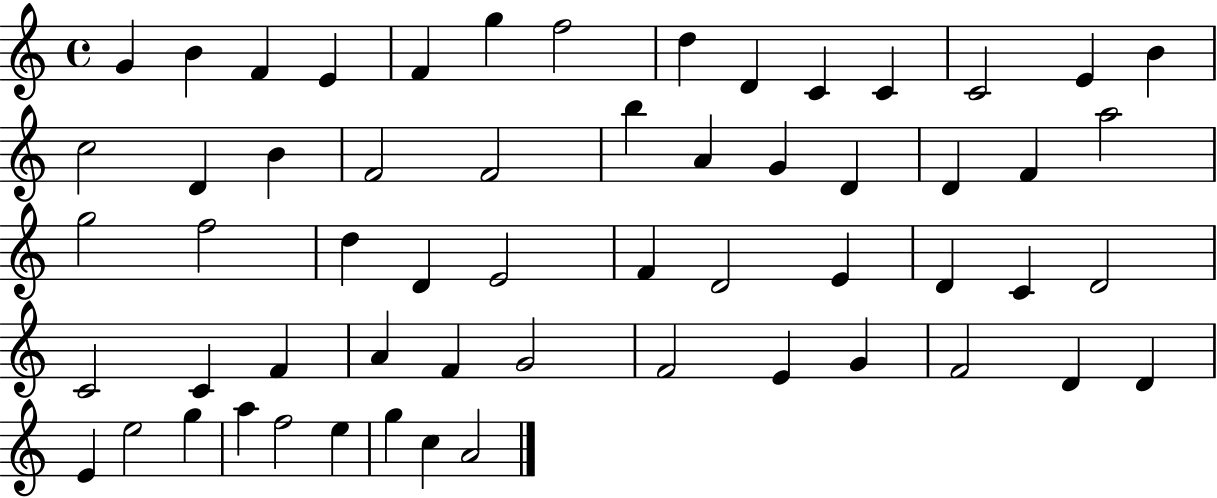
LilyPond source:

{
  \clef treble
  \time 4/4
  \defaultTimeSignature
  \key c \major
  g'4 b'4 f'4 e'4 | f'4 g''4 f''2 | d''4 d'4 c'4 c'4 | c'2 e'4 b'4 | \break c''2 d'4 b'4 | f'2 f'2 | b''4 a'4 g'4 d'4 | d'4 f'4 a''2 | \break g''2 f''2 | d''4 d'4 e'2 | f'4 d'2 e'4 | d'4 c'4 d'2 | \break c'2 c'4 f'4 | a'4 f'4 g'2 | f'2 e'4 g'4 | f'2 d'4 d'4 | \break e'4 e''2 g''4 | a''4 f''2 e''4 | g''4 c''4 a'2 | \bar "|."
}